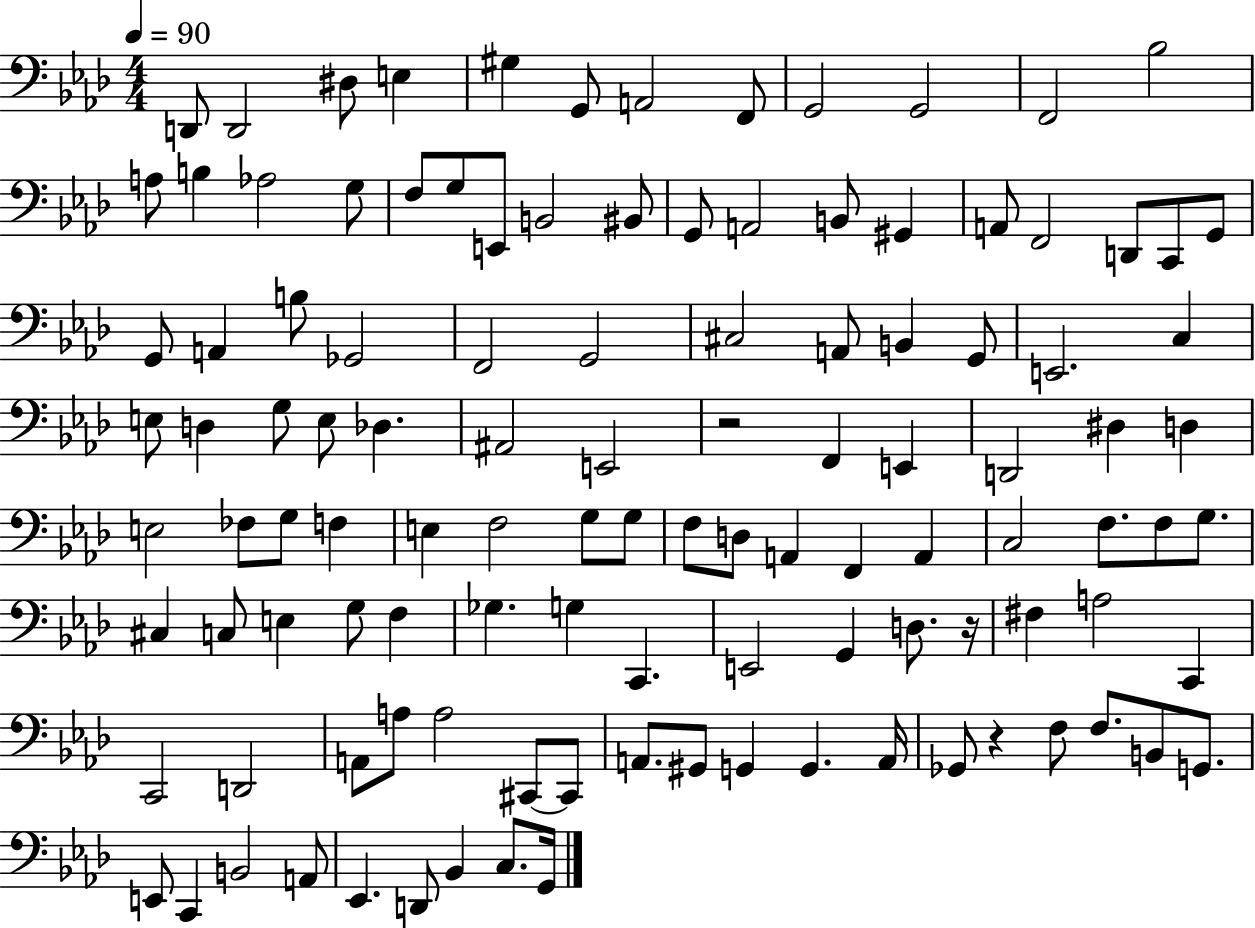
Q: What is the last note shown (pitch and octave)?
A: G2